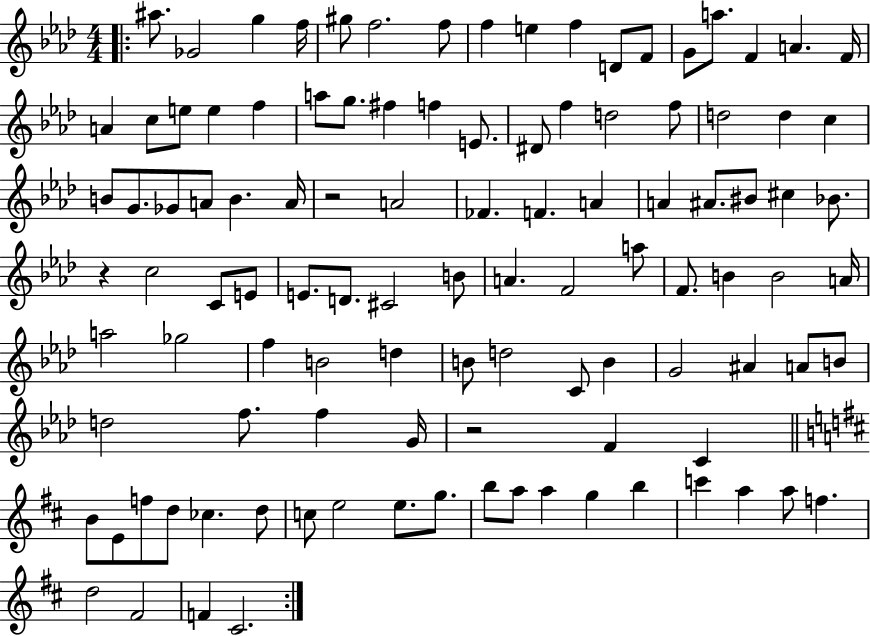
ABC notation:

X:1
T:
M:4/4
L:1/8
K:Ab
|: ^a3/2 _G4 =g2 f/2 | ^g f6 f | f2 =e2 f2 =D F | G =a3/2 F2 =A3 F/2 |
=A2 c =e =e2 f2 | =a g3/2 ^f2 =f2 =E3/2 | ^D f2 =d4 f | =d4 =d2 c2 |
=B G3/2 _G =A =B3 =A/2 | z4 =A4 | _F3 =F3 =A2 | =A2 ^A3/2 ^B ^c2 _B3/2 |
z2 c4 C =E | =E3/2 =D3/2 ^C4 =B | =A3 F4 =a | F3/2 =B2 =B4 =A/2 |
=a4 _g4 | f2 =B4 =d2 | =B =d4 C =B2 | G4 ^A2 =A =B |
=d4 f3/2 f2 G/2 | z4 F2 C2 ||
K:D
B E =f d _c3 d | =c e4 e3/2 g3/2 | b a a2 g2 b2 | =c'2 a2 a =f3 |
d4 F4 | =F2 C6 :|